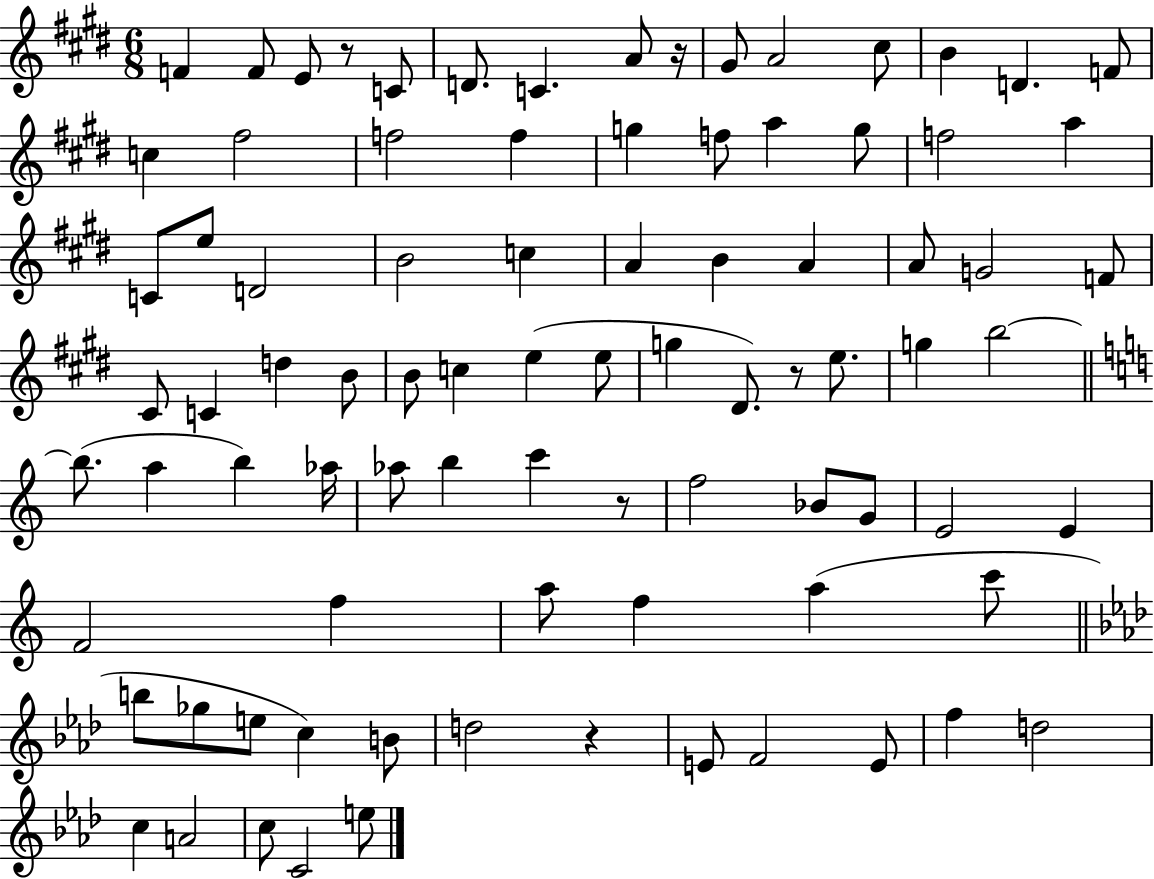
{
  \clef treble
  \numericTimeSignature
  \time 6/8
  \key e \major
  f'4 f'8 e'8 r8 c'8 | d'8. c'4. a'8 r16 | gis'8 a'2 cis''8 | b'4 d'4. f'8 | \break c''4 fis''2 | f''2 f''4 | g''4 f''8 a''4 g''8 | f''2 a''4 | \break c'8 e''8 d'2 | b'2 c''4 | a'4 b'4 a'4 | a'8 g'2 f'8 | \break cis'8 c'4 d''4 b'8 | b'8 c''4 e''4( e''8 | g''4 dis'8.) r8 e''8. | g''4 b''2~ | \break \bar "||" \break \key c \major b''8.( a''4 b''4) aes''16 | aes''8 b''4 c'''4 r8 | f''2 bes'8 g'8 | e'2 e'4 | \break f'2 f''4 | a''8 f''4 a''4( c'''8 | \bar "||" \break \key aes \major b''8 ges''8 e''8 c''4) b'8 | d''2 r4 | e'8 f'2 e'8 | f''4 d''2 | \break c''4 a'2 | c''8 c'2 e''8 | \bar "|."
}